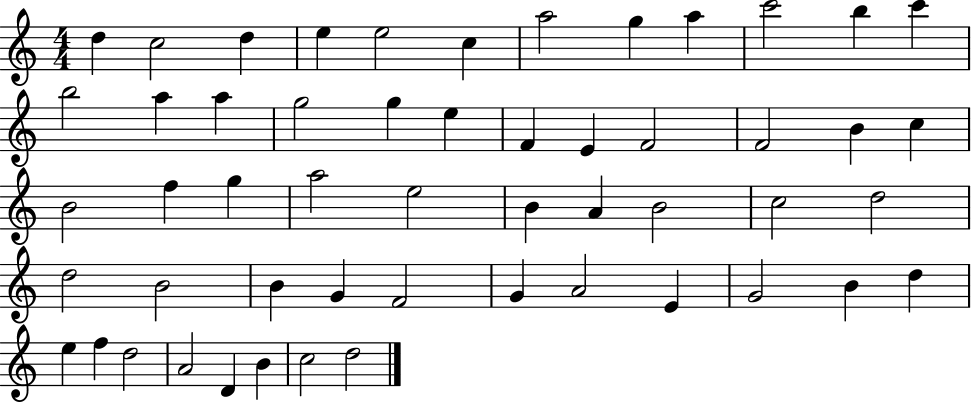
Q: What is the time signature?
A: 4/4